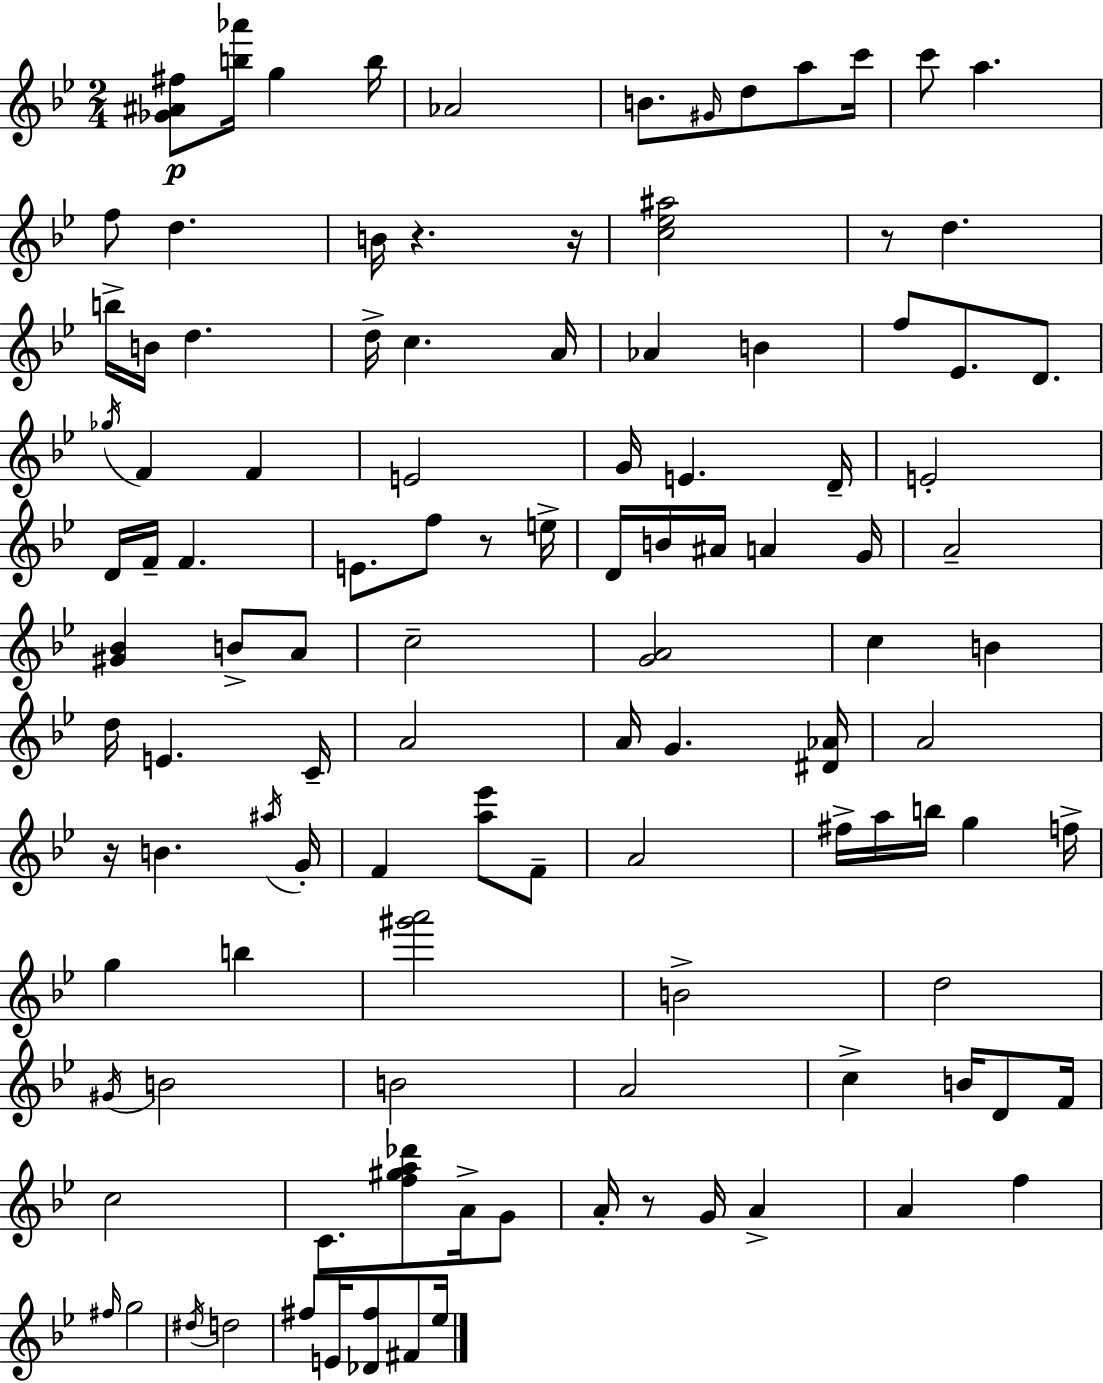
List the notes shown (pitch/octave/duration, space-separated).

[Gb4,A#4,F#5]/e [B5,Ab6]/s G5/q B5/s Ab4/h B4/e. {G#4/s} D5/e A5/e C6/s C6/e A5/q. F5/e D5/q. B4/s R/q. R/s [C5,Eb5,A#5]/h R/e D5/q. B5/s B4/s D5/q. D5/s C5/q. A4/s Ab4/q B4/q F5/e Eb4/e. D4/e. {Gb5/s} F4/q F4/q E4/h G4/s E4/q. D4/s E4/h D4/s F4/s F4/q. E4/e. F5/e R/e E5/s D4/s B4/s A#4/s A4/q G4/s A4/h [G#4,Bb4]/q B4/e A4/e C5/h [G4,A4]/h C5/q B4/q D5/s E4/q. C4/s A4/h A4/s G4/q. [D#4,Ab4]/s A4/h R/s B4/q. {A#5/s} G4/s F4/q [A5,Eb6]/e F4/e A4/h F#5/s A5/s B5/s G5/q F5/s G5/q B5/q [G#6,A6]/h B4/h D5/h {G#4/s} B4/h B4/h A4/h C5/q B4/s D4/e F4/s C5/h C4/e. [F5,G#5,A5,Db6]/e A4/s G4/e A4/s R/e G4/s A4/q A4/q F5/q {F#5/s} G5/h {D#5/s} D5/h F#5/e E4/s [Db4,F#5]/e F#4/e Eb5/s